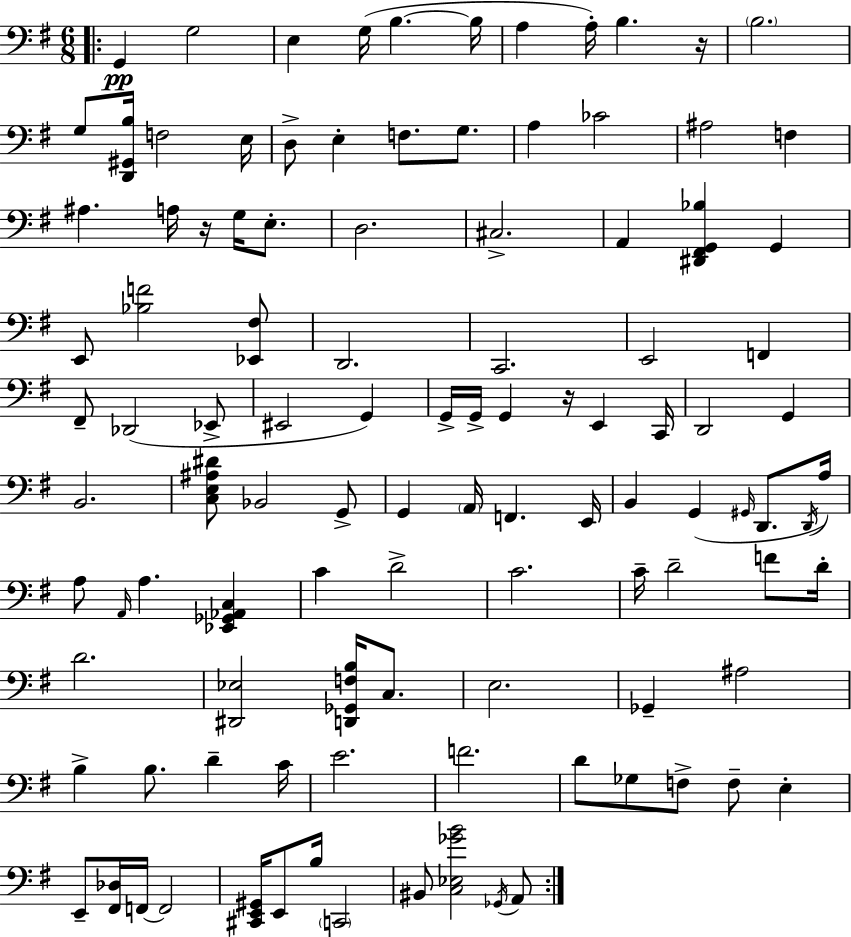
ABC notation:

X:1
T:
M:6/8
L:1/8
K:G clef=bass
|: !pp!G,,2 G,4 | E,2 (G,/2 B,3- B,/2 | A,2 .A,/2) B,3 z/2 | B,6 |
G, [D,,^G,,B,]/2 =F,4 E,/2 | !accent!D, .E,2 =F,3/2 G,3/2 | A,2 _C4 | ^A,4 =F,2 |
^A,3 =A,/2 z/2 G,/2 .E,3/2 | D,6 | !accent!^C,6 | A,,2 [^D,,F,,G,,_B,]2 G,,2 |
E,, [_B,=F]4 [_E,,^F,] | D,,6 | C,,6 | E,,4 =F,,2 |
!tenuto!F,, (_D,,4 !accent!_E,, | ^E,,4 G,,2) | !accent!G,,/2 !accent!G,,/2 G,,2 z/2 E,,2 C,,/2 | D,,4 G,,2 |
B,,6 | [C,E,^A,^D] _B,,4 !accent!G,, | G,,2 A,,/2 =F,,3 E,,/2 | B,,2 (G,,2 {^G,,/2} D,,3/2 {/D,,/2} A,/2) |
A, {A,,/2} A,3 [_E,,_G,,_A,,C,]2 | C2 !accent!D4 | C6 | !tenuto!C/2 !tenuto!D4 =F .D/2 |
D6 | [^D,,_E,]4 [=D,,_G,,=F,B,]/2 C,3/2 | E,6 | !tenuto!_G,,2 ^A,4 |
!accent!B,2 B,3/2 !tenuto!D2 C/2 | E6 | =F6 | D _G, !accent!=F, !tenuto!=F, .E,2 |
!tenuto!E,, [F,,_D,]/2 =F,,/2- =F,,4 | [^C,,E,,^G,,]/2 E,, B,/2 =C,,4 | ^B,, [C,_E,_G=B]4 {/_G,,/2} A,, :|